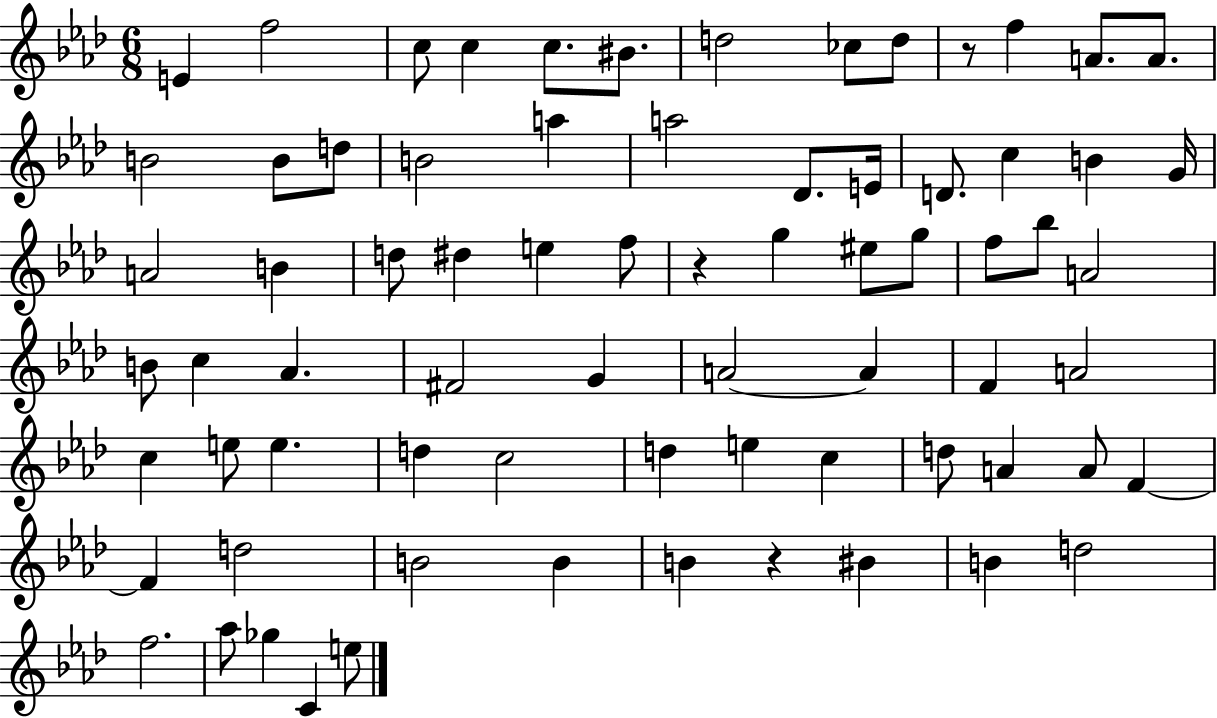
{
  \clef treble
  \numericTimeSignature
  \time 6/8
  \key aes \major
  e'4 f''2 | c''8 c''4 c''8. bis'8. | d''2 ces''8 d''8 | r8 f''4 a'8. a'8. | \break b'2 b'8 d''8 | b'2 a''4 | a''2 des'8. e'16 | d'8. c''4 b'4 g'16 | \break a'2 b'4 | d''8 dis''4 e''4 f''8 | r4 g''4 eis''8 g''8 | f''8 bes''8 a'2 | \break b'8 c''4 aes'4. | fis'2 g'4 | a'2~ a'4 | f'4 a'2 | \break c''4 e''8 e''4. | d''4 c''2 | d''4 e''4 c''4 | d''8 a'4 a'8 f'4~ | \break f'4 d''2 | b'2 b'4 | b'4 r4 bis'4 | b'4 d''2 | \break f''2. | aes''8 ges''4 c'4 e''8 | \bar "|."
}